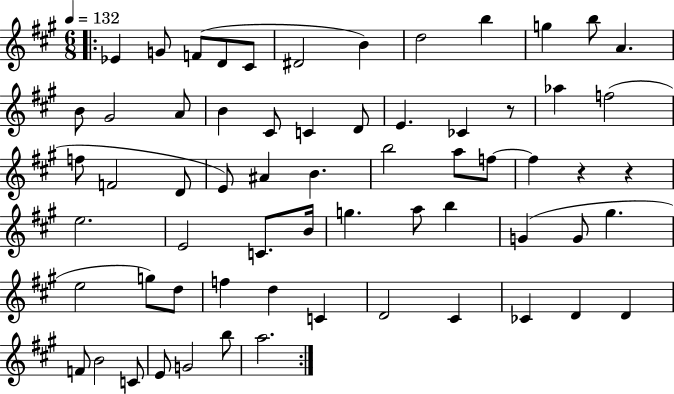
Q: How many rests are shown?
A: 3